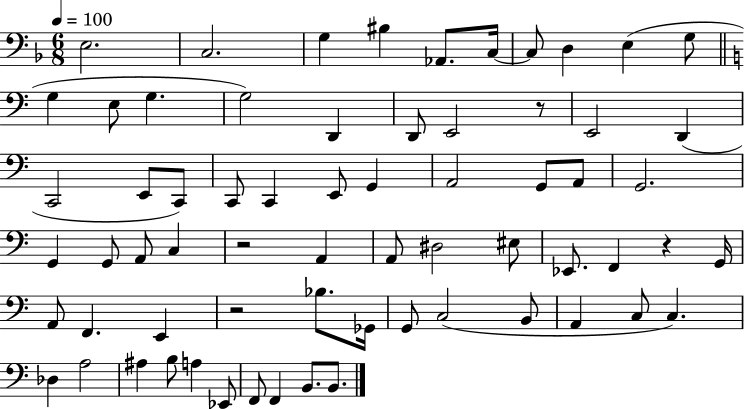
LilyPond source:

{
  \clef bass
  \numericTimeSignature
  \time 6/8
  \key f \major
  \tempo 4 = 100
  e2. | c2. | g4 bis4 aes,8. c16~ | c8 d4 e4( g8 | \break \bar "||" \break \key c \major g4 e8 g4. | g2) d,4 | d,8 e,2 r8 | e,2 d,4( | \break c,2 e,8 c,8) | c,8 c,4 e,8 g,4 | a,2 g,8 a,8 | g,2. | \break g,4 g,8 a,8 c4 | r2 a,4 | a,8 dis2 eis8 | ees,8. f,4 r4 g,16 | \break a,8 f,4. e,4 | r2 bes8. ges,16 | g,8 c2( b,8 | a,4 c8 c4.) | \break des4 a2 | ais4 b8 a4 ees,8 | f,8 f,4 b,8. b,8. | \bar "|."
}